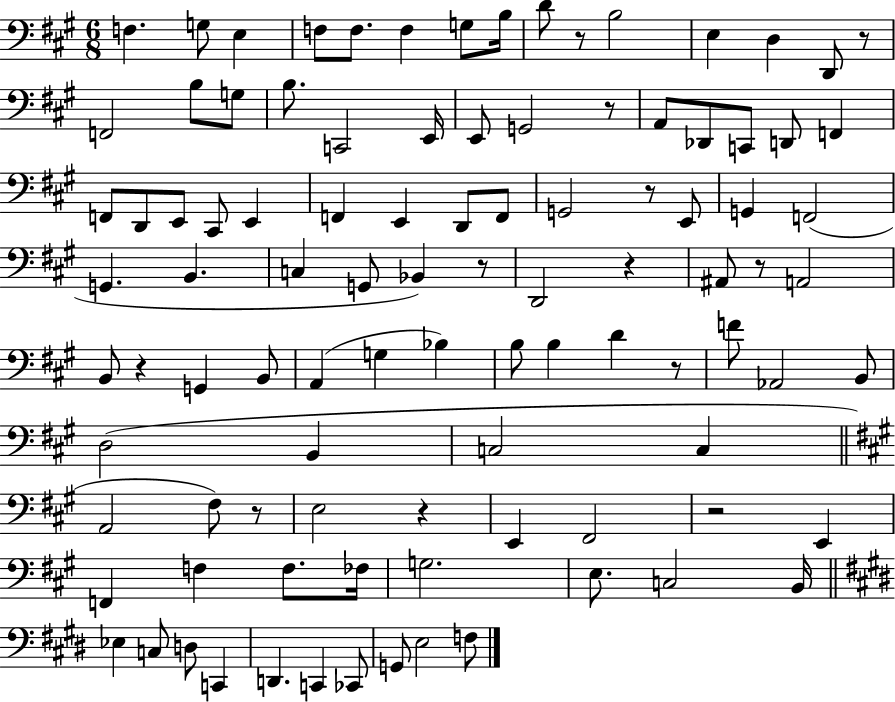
{
  \clef bass
  \numericTimeSignature
  \time 6/8
  \key a \major
  f4. g8 e4 | f8 f8. f4 g8 b16 | d'8 r8 b2 | e4 d4 d,8 r8 | \break f,2 b8 g8 | b8. c,2 e,16 | e,8 g,2 r8 | a,8 des,8 c,8 d,8 f,4 | \break f,8 d,8 e,8 cis,8 e,4 | f,4 e,4 d,8 f,8 | g,2 r8 e,8 | g,4 f,2( | \break g,4. b,4. | c4 g,8 bes,4) r8 | d,2 r4 | ais,8 r8 a,2 | \break b,8 r4 g,4 b,8 | a,4( g4 bes4) | b8 b4 d'4 r8 | f'8 aes,2 b,8 | \break d2( b,4 | c2 c4 | \bar "||" \break \key a \major a,2 fis8) r8 | e2 r4 | e,4 fis,2 | r2 e,4 | \break f,4 f4 f8. fes16 | g2. | e8. c2 b,16 | \bar "||" \break \key e \major ees4 c8 d8 c,4 | d,4. c,4 ces,8 | g,8 e2 f8 | \bar "|."
}